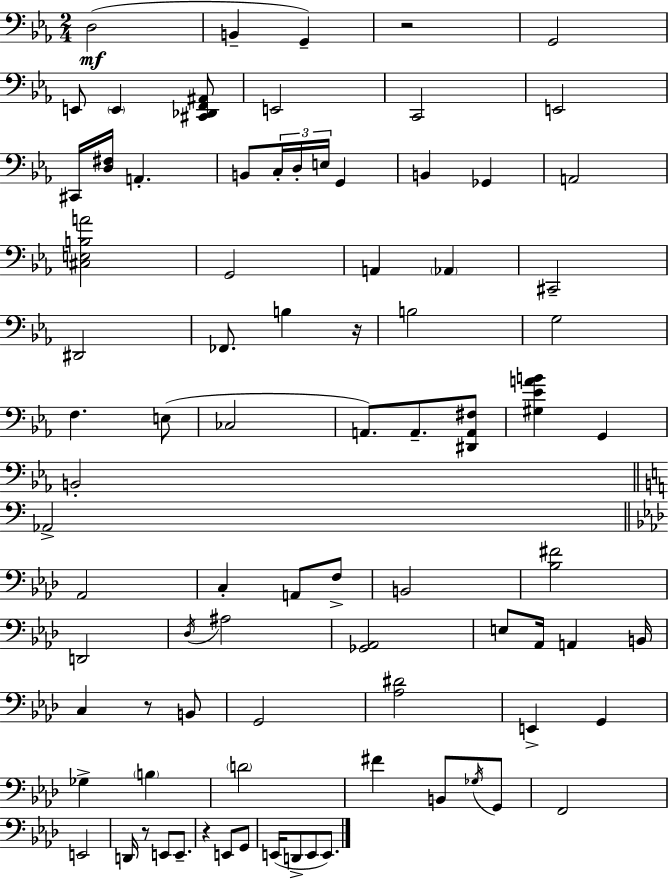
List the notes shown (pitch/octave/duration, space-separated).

D3/h B2/q G2/q R/h G2/h E2/e E2/q [C#2,Db2,F2,A#2]/e E2/h C2/h E2/h C#2/s [D3,F#3]/s A2/q. B2/e 3(C3/s D3/s E3/s) G2/q B2/q Gb2/q A2/h [C#3,E3,B3,A4]/h G2/h A2/q Ab2/q C#2/h D#2/h Fb2/e. B3/q R/s B3/h G3/h F3/q. E3/e Cb3/h A2/e. A2/e. [D#2,A2,F#3]/e [G#3,Eb4,A4,B4]/q G2/q B2/h Ab2/h Ab2/h C3/q A2/e F3/e B2/h [Bb3,F#4]/h D2/h {Db3/s} A#3/h [Gb2,Ab2]/h E3/e Ab2/s A2/q B2/s C3/q R/e B2/e G2/h [Ab3,D#4]/h E2/q G2/q Gb3/q B3/q D4/h F#4/q B2/e {Gb3/s} G2/e F2/h E2/h D2/s R/e E2/e E2/e. R/q E2/e G2/e E2/s D2/e E2/e E2/e.